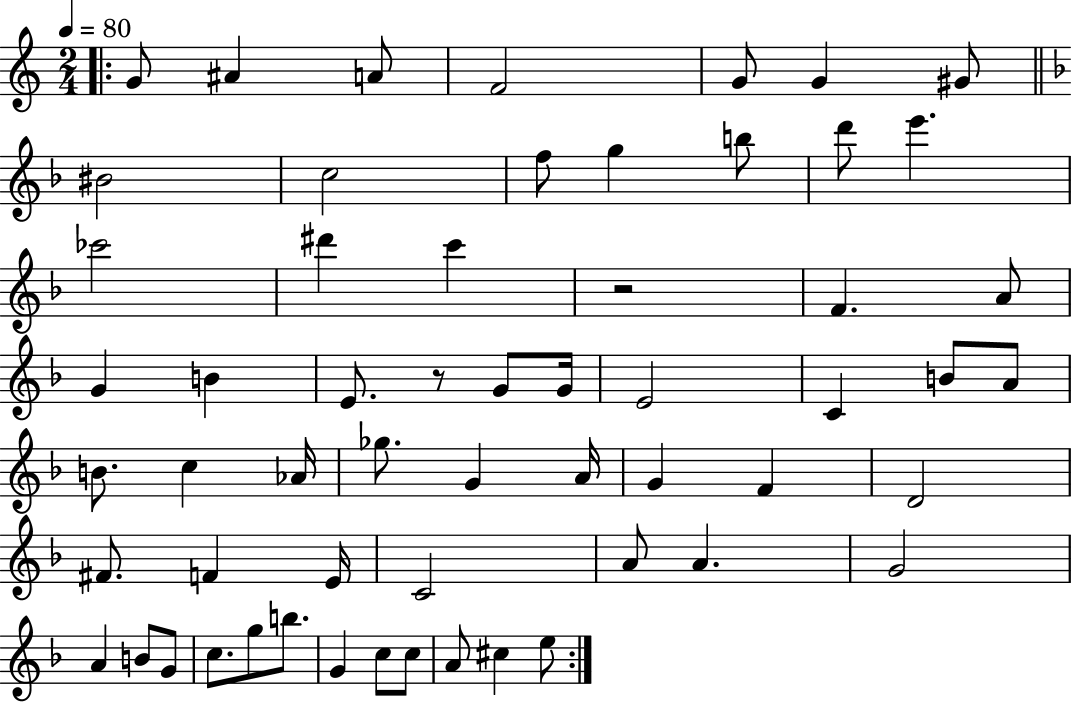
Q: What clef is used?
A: treble